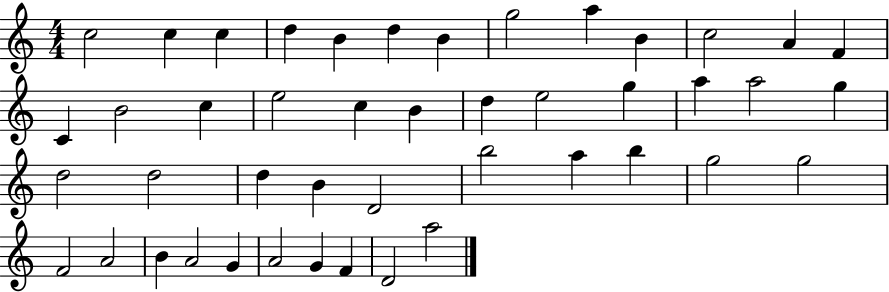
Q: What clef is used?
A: treble